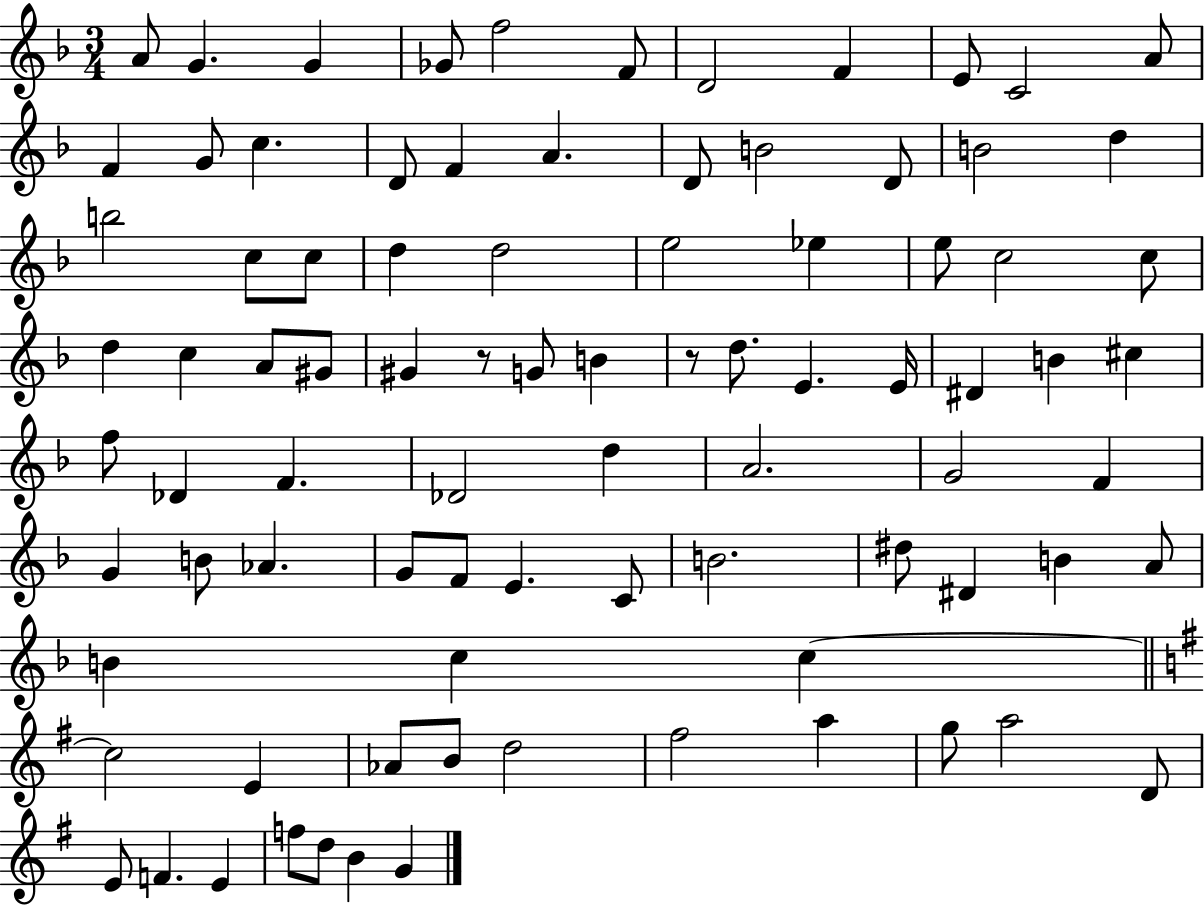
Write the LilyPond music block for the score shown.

{
  \clef treble
  \numericTimeSignature
  \time 3/4
  \key f \major
  a'8 g'4. g'4 | ges'8 f''2 f'8 | d'2 f'4 | e'8 c'2 a'8 | \break f'4 g'8 c''4. | d'8 f'4 a'4. | d'8 b'2 d'8 | b'2 d''4 | \break b''2 c''8 c''8 | d''4 d''2 | e''2 ees''4 | e''8 c''2 c''8 | \break d''4 c''4 a'8 gis'8 | gis'4 r8 g'8 b'4 | r8 d''8. e'4. e'16 | dis'4 b'4 cis''4 | \break f''8 des'4 f'4. | des'2 d''4 | a'2. | g'2 f'4 | \break g'4 b'8 aes'4. | g'8 f'8 e'4. c'8 | b'2. | dis''8 dis'4 b'4 a'8 | \break b'4 c''4 c''4~ | \bar "||" \break \key g \major c''2 e'4 | aes'8 b'8 d''2 | fis''2 a''4 | g''8 a''2 d'8 | \break e'8 f'4. e'4 | f''8 d''8 b'4 g'4 | \bar "|."
}